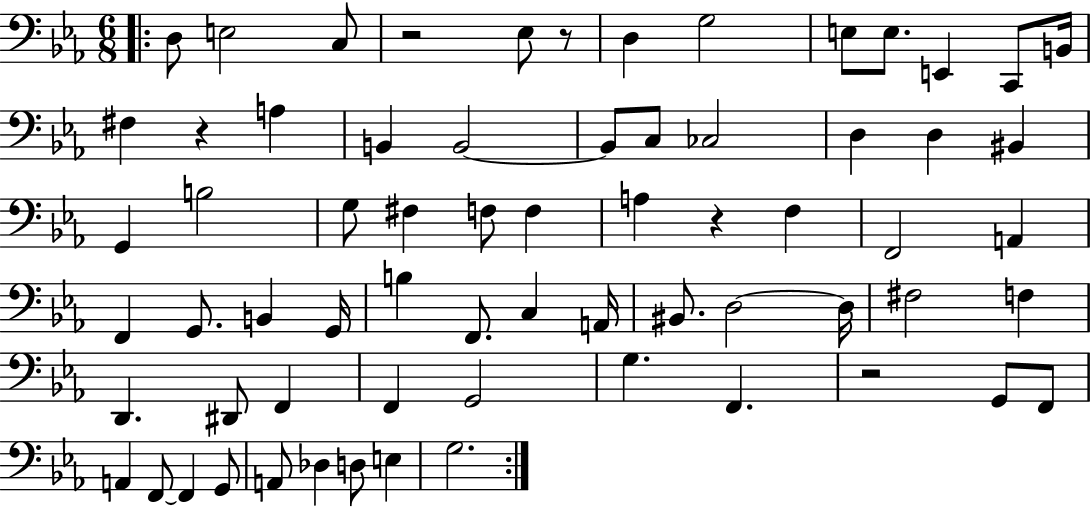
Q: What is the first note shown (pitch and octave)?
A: D3